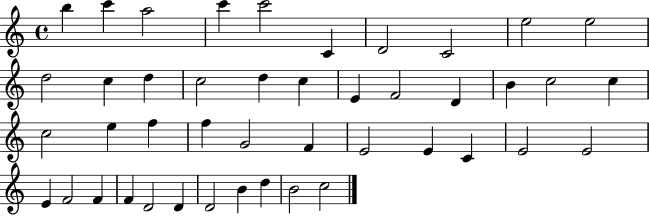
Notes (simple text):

B5/q C6/q A5/h C6/q C6/h C4/q D4/h C4/h E5/h E5/h D5/h C5/q D5/q C5/h D5/q C5/q E4/q F4/h D4/q B4/q C5/h C5/q C5/h E5/q F5/q F5/q G4/h F4/q E4/h E4/q C4/q E4/h E4/h E4/q F4/h F4/q F4/q D4/h D4/q D4/h B4/q D5/q B4/h C5/h